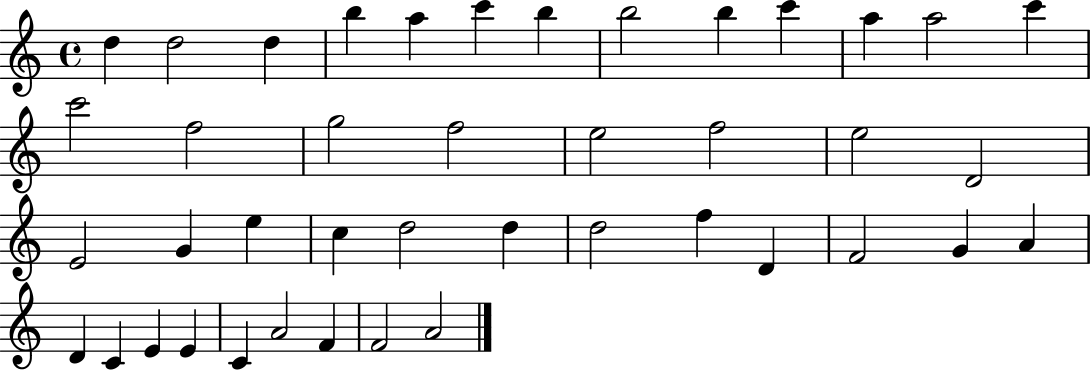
X:1
T:
M:C
L:1/8
K:C
d2 d4 d2 | b2 a2 c'2 b2 | b4 b2 c'2 | a2 a4 c'2 |
c'4 f4 | g4 f4 | e4 f4 | e4 D4 |
E4 G2 e2 | c2 d4 d2 | d4 f2 D2 | F4 G2 A2 |
D2 C2 E2 E2 | C2 A4 F2 | F4 A4 |]